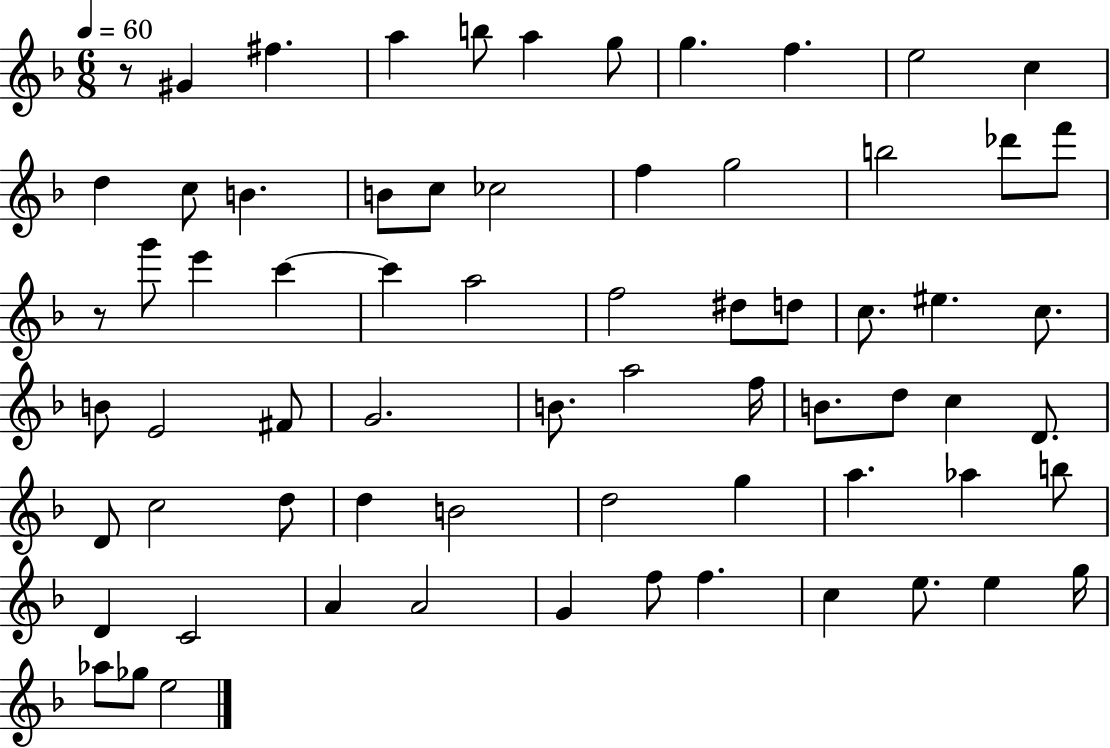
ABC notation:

X:1
T:
M:6/8
L:1/8
Q:1/4=60
K:F
z ^G2 ^f3 | a2 =b a2 g | g3 f3 | e4 c2 |
d2 c =B3 | =B c _c4 | f2 g4 | =b4 _d' f' |
z g' e'2 c'2- | c'2 a4 | f4 ^d =d | c3/2 ^e3 c3/2 |
=B E4 ^F | G6 | =B3/2 a4 f/2 | =B3/2 d c2 D3/2 |
D c4 d | d2 =B4 | d4 g2 | a3 _a2 =b |
D2 C4 | A2 A4 | G2 f f3 | c2 e3/2 e2 g/2 |
_a _g e4 |]